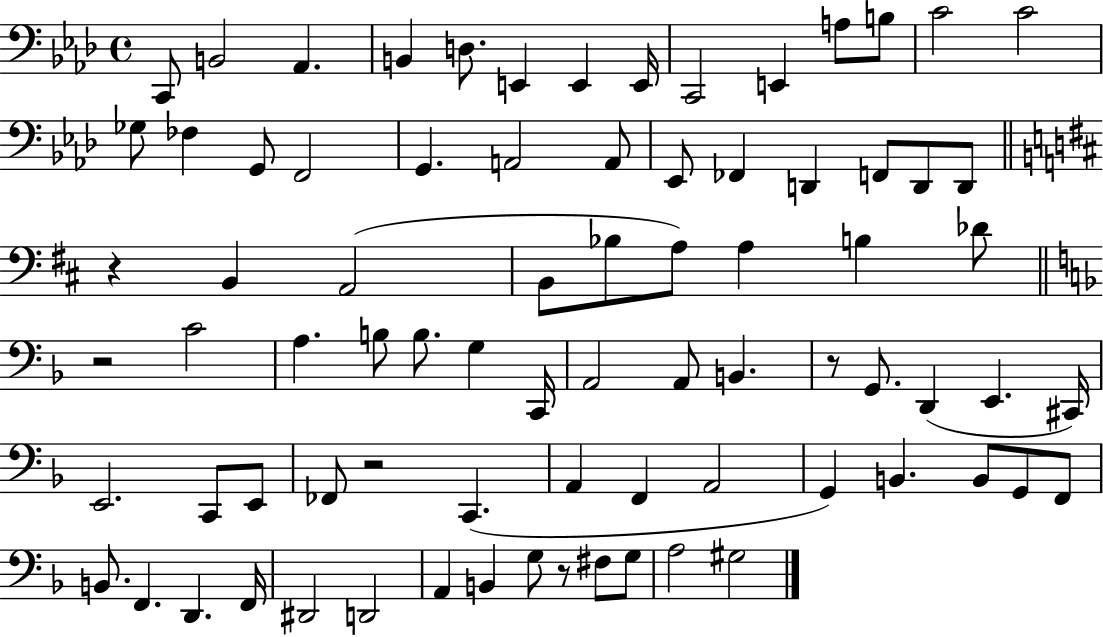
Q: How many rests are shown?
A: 5